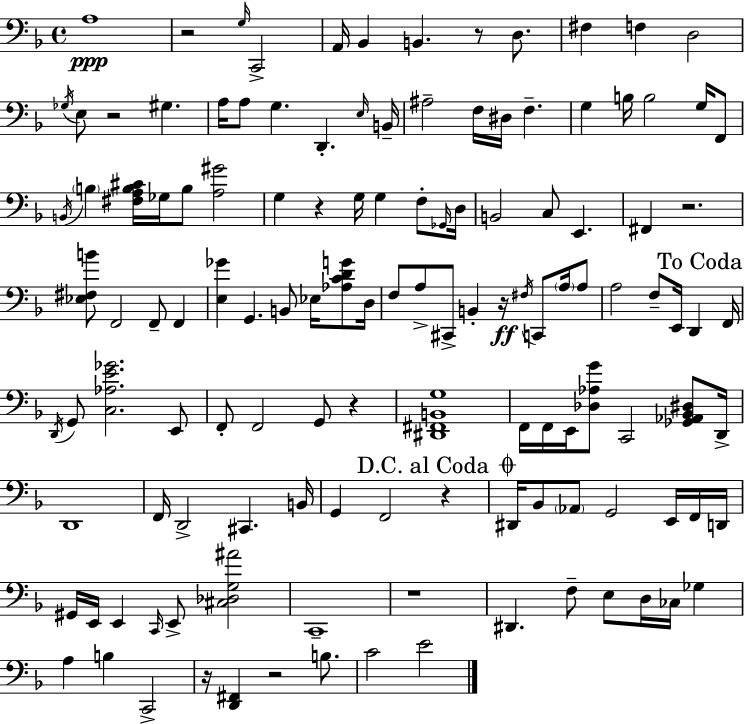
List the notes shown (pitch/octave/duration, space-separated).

A3/w R/h {G3/s} C2/h A2/s Bb2/q B2/q. R/e D3/e. F#3/q F3/q D3/h {Gb3/s} E3/e R/h G#3/q. A3/s A3/e G3/q. D2/q. {E3/s} B2/s A#3/h F3/s D#3/s F3/q. G3/q B3/s B3/h G3/s F2/e {B2/s} B3/q [F#3,A3,B3,C#4]/s Gb3/s B3/e [A3,G#4]/h G3/q R/q G3/s G3/q F3/e {Gb2/s} D3/s B2/h C3/e E2/q. F#2/q R/h. [Eb3,F#3,B4]/e F2/h F2/e F2/q [E3,Gb4]/q G2/q. B2/e Eb3/s [Ab3,C4,D4,G4]/e D3/s F3/e A3/e C#2/e B2/q R/s {F#3/s} C2/e A3/s A3/e A3/h F3/e E2/s D2/q F2/s {D2/s} G2/e [C3,Ab3,E4,Gb4]/h. E2/e F2/e F2/h G2/e R/q [D#2,F#2,B2,G3]/w F2/s F2/s E2/s [Db3,Ab3,G4]/e C2/h [Gb2,Ab2,Bb2,D#3]/e D2/s D2/w F2/s D2/h C#2/q. B2/s G2/q F2/h R/q D#2/s Bb2/e Ab2/e G2/h E2/s F2/s D2/s G#2/s E2/s E2/q {C2/s} E2/e [C#3,Db3,G3,A#4]/h C2/w R/w D#2/q. F3/e E3/e D3/s Cb3/s Gb3/q A3/q B3/q C2/h R/s [D2,F#2]/q R/h B3/e. C4/h E4/h